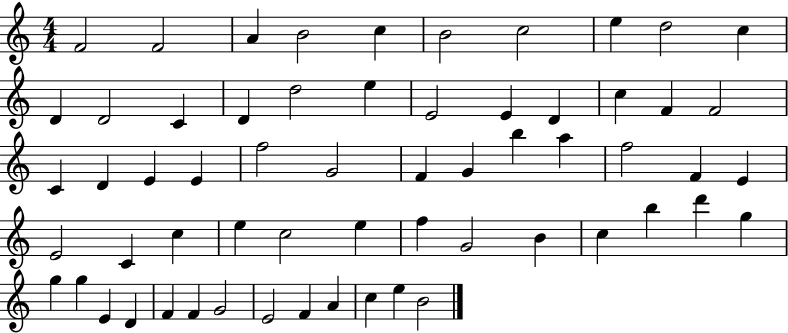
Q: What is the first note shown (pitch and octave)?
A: F4